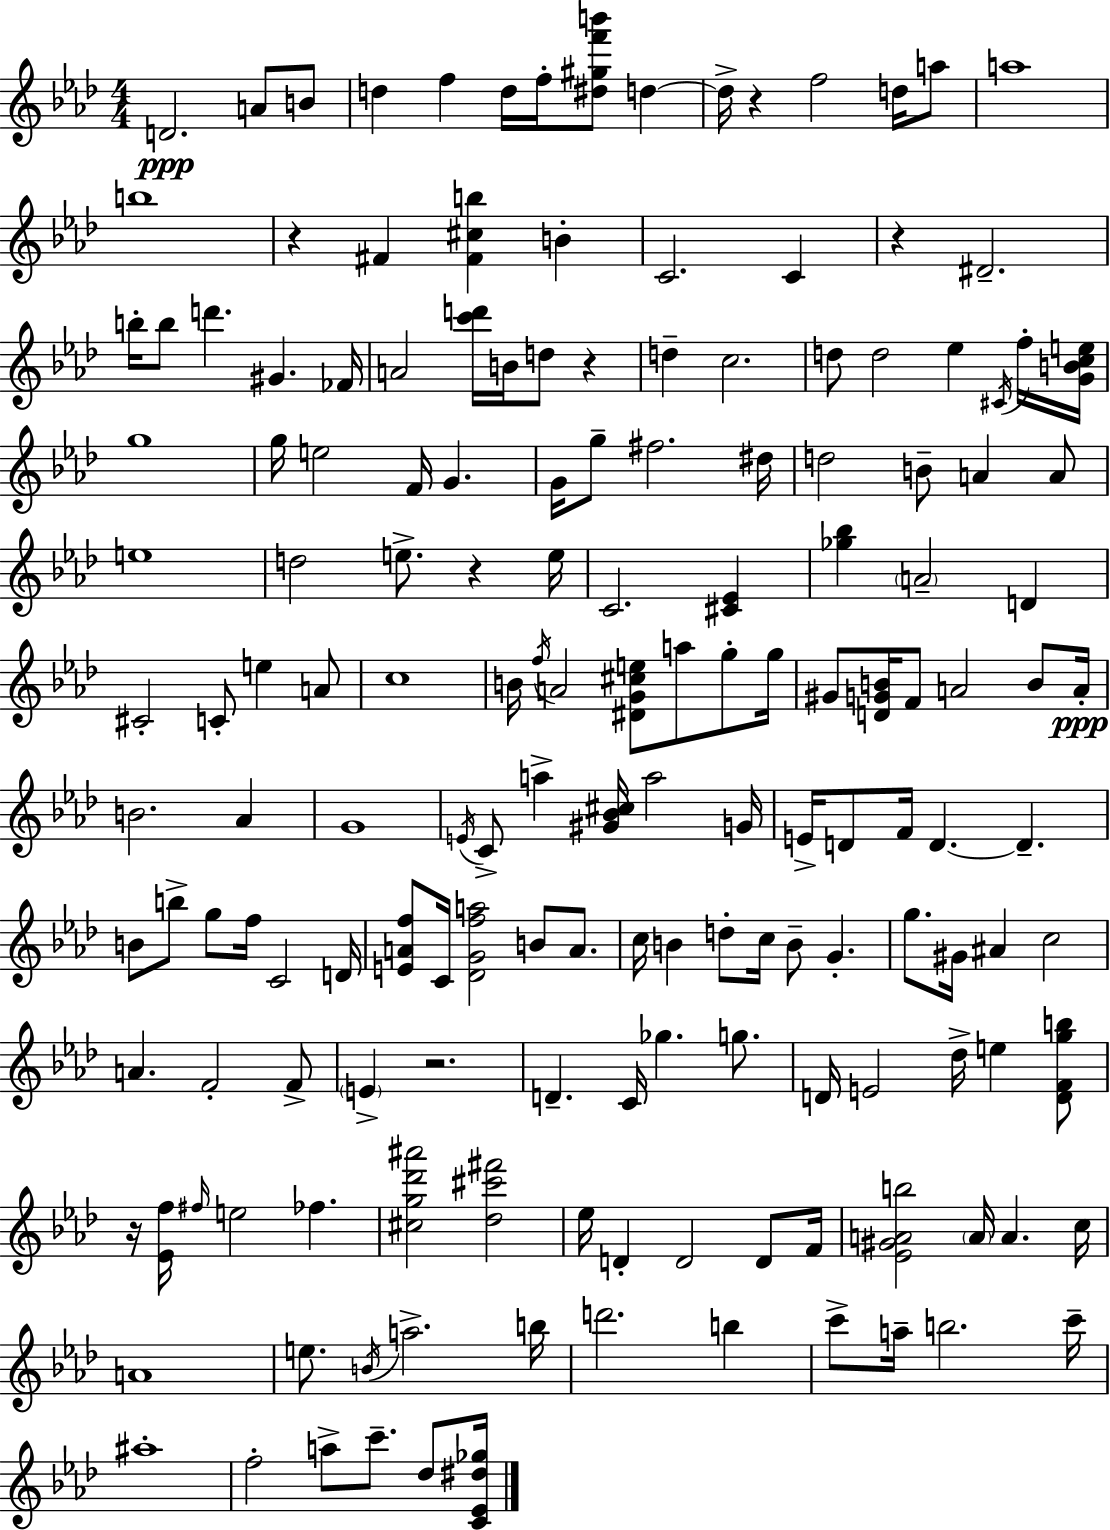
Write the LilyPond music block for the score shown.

{
  \clef treble
  \numericTimeSignature
  \time 4/4
  \key f \minor
  d'2.\ppp a'8 b'8 | d''4 f''4 d''16 f''16-. <dis'' gis'' f''' b'''>8 d''4~ | d''16-> r4 f''2 d''16 a''8 | a''1 | \break b''1 | r4 fis'4 <fis' cis'' b''>4 b'4-. | c'2. c'4 | r4 dis'2.-- | \break b''16-. b''8 d'''4. gis'4. fes'16 | a'2 <c''' d'''>16 b'16 d''8 r4 | d''4-- c''2. | d''8 d''2 ees''4 \acciaccatura { cis'16 } f''16-. <g' b' c'' e''>16 | \break g''1 | g''16 e''2 f'16 g'4. | g'16 g''8-- fis''2. dis''16 | d''2 b'8-- a'4 a'8 | \break e''1 | d''2 e''8.-> r4 e''16 | c'2. <cis' ees'>4 | <ges'' bes''>4 \parenthesize a'2-- d'4 | \break cis'2-. c'8-. e''4 a'8 | c''1 | b'16 \acciaccatura { f''16 } a'2 <dis' g' cis'' e''>8 a''8 g''8-. g''16 | gis'8 <d' g' b'>16 f'8 a'2 b'8 a'16-.\ppp | \break b'2. aes'4 | g'1 | \acciaccatura { e'16 } c'8-> a''4-> <gis' bes' cis''>16 a''2 g'16 | e'16-> d'8 f'16 d'4.~ d'4.-- | \break b'8 b''8-> g''8 f''16 c'2 d'16 | <e' a' f''>8 c'16 <des' g' f'' a''>2 b'8 a'8. | c''16 b'4 d''8-. c''16 b'8-- g'4.-. | g''8. gis'16 ais'4 c''2 | \break a'4. f'2-. f'8-> | \parenthesize e'4-> r2. | d'4.-- c'16 ges''4. g''8. | d'16 e'2 des''16-> e''4 <d' f' g'' b''>8 | \break r16 <ees' f''>16 \grace { fis''16 } e''2 fes''4. | <cis'' g'' des''' ais'''>2 <des'' cis''' fis'''>2 | ees''16 d'4-. d'2 d'8 f'16 | <ees' gis' a' b''>2 \parenthesize a'16 a'4. c''16 | \break a'1 | e''8. \acciaccatura { b'16 } a''2.-> b''16 | d'''2. b''4 | c'''8-> a''16-- b''2. c'''16-- | \break ais''1-. | f''2-. a''8-> c'''8.-- des''8 <c' ees' dis'' ges''>16 | \bar "|."
}